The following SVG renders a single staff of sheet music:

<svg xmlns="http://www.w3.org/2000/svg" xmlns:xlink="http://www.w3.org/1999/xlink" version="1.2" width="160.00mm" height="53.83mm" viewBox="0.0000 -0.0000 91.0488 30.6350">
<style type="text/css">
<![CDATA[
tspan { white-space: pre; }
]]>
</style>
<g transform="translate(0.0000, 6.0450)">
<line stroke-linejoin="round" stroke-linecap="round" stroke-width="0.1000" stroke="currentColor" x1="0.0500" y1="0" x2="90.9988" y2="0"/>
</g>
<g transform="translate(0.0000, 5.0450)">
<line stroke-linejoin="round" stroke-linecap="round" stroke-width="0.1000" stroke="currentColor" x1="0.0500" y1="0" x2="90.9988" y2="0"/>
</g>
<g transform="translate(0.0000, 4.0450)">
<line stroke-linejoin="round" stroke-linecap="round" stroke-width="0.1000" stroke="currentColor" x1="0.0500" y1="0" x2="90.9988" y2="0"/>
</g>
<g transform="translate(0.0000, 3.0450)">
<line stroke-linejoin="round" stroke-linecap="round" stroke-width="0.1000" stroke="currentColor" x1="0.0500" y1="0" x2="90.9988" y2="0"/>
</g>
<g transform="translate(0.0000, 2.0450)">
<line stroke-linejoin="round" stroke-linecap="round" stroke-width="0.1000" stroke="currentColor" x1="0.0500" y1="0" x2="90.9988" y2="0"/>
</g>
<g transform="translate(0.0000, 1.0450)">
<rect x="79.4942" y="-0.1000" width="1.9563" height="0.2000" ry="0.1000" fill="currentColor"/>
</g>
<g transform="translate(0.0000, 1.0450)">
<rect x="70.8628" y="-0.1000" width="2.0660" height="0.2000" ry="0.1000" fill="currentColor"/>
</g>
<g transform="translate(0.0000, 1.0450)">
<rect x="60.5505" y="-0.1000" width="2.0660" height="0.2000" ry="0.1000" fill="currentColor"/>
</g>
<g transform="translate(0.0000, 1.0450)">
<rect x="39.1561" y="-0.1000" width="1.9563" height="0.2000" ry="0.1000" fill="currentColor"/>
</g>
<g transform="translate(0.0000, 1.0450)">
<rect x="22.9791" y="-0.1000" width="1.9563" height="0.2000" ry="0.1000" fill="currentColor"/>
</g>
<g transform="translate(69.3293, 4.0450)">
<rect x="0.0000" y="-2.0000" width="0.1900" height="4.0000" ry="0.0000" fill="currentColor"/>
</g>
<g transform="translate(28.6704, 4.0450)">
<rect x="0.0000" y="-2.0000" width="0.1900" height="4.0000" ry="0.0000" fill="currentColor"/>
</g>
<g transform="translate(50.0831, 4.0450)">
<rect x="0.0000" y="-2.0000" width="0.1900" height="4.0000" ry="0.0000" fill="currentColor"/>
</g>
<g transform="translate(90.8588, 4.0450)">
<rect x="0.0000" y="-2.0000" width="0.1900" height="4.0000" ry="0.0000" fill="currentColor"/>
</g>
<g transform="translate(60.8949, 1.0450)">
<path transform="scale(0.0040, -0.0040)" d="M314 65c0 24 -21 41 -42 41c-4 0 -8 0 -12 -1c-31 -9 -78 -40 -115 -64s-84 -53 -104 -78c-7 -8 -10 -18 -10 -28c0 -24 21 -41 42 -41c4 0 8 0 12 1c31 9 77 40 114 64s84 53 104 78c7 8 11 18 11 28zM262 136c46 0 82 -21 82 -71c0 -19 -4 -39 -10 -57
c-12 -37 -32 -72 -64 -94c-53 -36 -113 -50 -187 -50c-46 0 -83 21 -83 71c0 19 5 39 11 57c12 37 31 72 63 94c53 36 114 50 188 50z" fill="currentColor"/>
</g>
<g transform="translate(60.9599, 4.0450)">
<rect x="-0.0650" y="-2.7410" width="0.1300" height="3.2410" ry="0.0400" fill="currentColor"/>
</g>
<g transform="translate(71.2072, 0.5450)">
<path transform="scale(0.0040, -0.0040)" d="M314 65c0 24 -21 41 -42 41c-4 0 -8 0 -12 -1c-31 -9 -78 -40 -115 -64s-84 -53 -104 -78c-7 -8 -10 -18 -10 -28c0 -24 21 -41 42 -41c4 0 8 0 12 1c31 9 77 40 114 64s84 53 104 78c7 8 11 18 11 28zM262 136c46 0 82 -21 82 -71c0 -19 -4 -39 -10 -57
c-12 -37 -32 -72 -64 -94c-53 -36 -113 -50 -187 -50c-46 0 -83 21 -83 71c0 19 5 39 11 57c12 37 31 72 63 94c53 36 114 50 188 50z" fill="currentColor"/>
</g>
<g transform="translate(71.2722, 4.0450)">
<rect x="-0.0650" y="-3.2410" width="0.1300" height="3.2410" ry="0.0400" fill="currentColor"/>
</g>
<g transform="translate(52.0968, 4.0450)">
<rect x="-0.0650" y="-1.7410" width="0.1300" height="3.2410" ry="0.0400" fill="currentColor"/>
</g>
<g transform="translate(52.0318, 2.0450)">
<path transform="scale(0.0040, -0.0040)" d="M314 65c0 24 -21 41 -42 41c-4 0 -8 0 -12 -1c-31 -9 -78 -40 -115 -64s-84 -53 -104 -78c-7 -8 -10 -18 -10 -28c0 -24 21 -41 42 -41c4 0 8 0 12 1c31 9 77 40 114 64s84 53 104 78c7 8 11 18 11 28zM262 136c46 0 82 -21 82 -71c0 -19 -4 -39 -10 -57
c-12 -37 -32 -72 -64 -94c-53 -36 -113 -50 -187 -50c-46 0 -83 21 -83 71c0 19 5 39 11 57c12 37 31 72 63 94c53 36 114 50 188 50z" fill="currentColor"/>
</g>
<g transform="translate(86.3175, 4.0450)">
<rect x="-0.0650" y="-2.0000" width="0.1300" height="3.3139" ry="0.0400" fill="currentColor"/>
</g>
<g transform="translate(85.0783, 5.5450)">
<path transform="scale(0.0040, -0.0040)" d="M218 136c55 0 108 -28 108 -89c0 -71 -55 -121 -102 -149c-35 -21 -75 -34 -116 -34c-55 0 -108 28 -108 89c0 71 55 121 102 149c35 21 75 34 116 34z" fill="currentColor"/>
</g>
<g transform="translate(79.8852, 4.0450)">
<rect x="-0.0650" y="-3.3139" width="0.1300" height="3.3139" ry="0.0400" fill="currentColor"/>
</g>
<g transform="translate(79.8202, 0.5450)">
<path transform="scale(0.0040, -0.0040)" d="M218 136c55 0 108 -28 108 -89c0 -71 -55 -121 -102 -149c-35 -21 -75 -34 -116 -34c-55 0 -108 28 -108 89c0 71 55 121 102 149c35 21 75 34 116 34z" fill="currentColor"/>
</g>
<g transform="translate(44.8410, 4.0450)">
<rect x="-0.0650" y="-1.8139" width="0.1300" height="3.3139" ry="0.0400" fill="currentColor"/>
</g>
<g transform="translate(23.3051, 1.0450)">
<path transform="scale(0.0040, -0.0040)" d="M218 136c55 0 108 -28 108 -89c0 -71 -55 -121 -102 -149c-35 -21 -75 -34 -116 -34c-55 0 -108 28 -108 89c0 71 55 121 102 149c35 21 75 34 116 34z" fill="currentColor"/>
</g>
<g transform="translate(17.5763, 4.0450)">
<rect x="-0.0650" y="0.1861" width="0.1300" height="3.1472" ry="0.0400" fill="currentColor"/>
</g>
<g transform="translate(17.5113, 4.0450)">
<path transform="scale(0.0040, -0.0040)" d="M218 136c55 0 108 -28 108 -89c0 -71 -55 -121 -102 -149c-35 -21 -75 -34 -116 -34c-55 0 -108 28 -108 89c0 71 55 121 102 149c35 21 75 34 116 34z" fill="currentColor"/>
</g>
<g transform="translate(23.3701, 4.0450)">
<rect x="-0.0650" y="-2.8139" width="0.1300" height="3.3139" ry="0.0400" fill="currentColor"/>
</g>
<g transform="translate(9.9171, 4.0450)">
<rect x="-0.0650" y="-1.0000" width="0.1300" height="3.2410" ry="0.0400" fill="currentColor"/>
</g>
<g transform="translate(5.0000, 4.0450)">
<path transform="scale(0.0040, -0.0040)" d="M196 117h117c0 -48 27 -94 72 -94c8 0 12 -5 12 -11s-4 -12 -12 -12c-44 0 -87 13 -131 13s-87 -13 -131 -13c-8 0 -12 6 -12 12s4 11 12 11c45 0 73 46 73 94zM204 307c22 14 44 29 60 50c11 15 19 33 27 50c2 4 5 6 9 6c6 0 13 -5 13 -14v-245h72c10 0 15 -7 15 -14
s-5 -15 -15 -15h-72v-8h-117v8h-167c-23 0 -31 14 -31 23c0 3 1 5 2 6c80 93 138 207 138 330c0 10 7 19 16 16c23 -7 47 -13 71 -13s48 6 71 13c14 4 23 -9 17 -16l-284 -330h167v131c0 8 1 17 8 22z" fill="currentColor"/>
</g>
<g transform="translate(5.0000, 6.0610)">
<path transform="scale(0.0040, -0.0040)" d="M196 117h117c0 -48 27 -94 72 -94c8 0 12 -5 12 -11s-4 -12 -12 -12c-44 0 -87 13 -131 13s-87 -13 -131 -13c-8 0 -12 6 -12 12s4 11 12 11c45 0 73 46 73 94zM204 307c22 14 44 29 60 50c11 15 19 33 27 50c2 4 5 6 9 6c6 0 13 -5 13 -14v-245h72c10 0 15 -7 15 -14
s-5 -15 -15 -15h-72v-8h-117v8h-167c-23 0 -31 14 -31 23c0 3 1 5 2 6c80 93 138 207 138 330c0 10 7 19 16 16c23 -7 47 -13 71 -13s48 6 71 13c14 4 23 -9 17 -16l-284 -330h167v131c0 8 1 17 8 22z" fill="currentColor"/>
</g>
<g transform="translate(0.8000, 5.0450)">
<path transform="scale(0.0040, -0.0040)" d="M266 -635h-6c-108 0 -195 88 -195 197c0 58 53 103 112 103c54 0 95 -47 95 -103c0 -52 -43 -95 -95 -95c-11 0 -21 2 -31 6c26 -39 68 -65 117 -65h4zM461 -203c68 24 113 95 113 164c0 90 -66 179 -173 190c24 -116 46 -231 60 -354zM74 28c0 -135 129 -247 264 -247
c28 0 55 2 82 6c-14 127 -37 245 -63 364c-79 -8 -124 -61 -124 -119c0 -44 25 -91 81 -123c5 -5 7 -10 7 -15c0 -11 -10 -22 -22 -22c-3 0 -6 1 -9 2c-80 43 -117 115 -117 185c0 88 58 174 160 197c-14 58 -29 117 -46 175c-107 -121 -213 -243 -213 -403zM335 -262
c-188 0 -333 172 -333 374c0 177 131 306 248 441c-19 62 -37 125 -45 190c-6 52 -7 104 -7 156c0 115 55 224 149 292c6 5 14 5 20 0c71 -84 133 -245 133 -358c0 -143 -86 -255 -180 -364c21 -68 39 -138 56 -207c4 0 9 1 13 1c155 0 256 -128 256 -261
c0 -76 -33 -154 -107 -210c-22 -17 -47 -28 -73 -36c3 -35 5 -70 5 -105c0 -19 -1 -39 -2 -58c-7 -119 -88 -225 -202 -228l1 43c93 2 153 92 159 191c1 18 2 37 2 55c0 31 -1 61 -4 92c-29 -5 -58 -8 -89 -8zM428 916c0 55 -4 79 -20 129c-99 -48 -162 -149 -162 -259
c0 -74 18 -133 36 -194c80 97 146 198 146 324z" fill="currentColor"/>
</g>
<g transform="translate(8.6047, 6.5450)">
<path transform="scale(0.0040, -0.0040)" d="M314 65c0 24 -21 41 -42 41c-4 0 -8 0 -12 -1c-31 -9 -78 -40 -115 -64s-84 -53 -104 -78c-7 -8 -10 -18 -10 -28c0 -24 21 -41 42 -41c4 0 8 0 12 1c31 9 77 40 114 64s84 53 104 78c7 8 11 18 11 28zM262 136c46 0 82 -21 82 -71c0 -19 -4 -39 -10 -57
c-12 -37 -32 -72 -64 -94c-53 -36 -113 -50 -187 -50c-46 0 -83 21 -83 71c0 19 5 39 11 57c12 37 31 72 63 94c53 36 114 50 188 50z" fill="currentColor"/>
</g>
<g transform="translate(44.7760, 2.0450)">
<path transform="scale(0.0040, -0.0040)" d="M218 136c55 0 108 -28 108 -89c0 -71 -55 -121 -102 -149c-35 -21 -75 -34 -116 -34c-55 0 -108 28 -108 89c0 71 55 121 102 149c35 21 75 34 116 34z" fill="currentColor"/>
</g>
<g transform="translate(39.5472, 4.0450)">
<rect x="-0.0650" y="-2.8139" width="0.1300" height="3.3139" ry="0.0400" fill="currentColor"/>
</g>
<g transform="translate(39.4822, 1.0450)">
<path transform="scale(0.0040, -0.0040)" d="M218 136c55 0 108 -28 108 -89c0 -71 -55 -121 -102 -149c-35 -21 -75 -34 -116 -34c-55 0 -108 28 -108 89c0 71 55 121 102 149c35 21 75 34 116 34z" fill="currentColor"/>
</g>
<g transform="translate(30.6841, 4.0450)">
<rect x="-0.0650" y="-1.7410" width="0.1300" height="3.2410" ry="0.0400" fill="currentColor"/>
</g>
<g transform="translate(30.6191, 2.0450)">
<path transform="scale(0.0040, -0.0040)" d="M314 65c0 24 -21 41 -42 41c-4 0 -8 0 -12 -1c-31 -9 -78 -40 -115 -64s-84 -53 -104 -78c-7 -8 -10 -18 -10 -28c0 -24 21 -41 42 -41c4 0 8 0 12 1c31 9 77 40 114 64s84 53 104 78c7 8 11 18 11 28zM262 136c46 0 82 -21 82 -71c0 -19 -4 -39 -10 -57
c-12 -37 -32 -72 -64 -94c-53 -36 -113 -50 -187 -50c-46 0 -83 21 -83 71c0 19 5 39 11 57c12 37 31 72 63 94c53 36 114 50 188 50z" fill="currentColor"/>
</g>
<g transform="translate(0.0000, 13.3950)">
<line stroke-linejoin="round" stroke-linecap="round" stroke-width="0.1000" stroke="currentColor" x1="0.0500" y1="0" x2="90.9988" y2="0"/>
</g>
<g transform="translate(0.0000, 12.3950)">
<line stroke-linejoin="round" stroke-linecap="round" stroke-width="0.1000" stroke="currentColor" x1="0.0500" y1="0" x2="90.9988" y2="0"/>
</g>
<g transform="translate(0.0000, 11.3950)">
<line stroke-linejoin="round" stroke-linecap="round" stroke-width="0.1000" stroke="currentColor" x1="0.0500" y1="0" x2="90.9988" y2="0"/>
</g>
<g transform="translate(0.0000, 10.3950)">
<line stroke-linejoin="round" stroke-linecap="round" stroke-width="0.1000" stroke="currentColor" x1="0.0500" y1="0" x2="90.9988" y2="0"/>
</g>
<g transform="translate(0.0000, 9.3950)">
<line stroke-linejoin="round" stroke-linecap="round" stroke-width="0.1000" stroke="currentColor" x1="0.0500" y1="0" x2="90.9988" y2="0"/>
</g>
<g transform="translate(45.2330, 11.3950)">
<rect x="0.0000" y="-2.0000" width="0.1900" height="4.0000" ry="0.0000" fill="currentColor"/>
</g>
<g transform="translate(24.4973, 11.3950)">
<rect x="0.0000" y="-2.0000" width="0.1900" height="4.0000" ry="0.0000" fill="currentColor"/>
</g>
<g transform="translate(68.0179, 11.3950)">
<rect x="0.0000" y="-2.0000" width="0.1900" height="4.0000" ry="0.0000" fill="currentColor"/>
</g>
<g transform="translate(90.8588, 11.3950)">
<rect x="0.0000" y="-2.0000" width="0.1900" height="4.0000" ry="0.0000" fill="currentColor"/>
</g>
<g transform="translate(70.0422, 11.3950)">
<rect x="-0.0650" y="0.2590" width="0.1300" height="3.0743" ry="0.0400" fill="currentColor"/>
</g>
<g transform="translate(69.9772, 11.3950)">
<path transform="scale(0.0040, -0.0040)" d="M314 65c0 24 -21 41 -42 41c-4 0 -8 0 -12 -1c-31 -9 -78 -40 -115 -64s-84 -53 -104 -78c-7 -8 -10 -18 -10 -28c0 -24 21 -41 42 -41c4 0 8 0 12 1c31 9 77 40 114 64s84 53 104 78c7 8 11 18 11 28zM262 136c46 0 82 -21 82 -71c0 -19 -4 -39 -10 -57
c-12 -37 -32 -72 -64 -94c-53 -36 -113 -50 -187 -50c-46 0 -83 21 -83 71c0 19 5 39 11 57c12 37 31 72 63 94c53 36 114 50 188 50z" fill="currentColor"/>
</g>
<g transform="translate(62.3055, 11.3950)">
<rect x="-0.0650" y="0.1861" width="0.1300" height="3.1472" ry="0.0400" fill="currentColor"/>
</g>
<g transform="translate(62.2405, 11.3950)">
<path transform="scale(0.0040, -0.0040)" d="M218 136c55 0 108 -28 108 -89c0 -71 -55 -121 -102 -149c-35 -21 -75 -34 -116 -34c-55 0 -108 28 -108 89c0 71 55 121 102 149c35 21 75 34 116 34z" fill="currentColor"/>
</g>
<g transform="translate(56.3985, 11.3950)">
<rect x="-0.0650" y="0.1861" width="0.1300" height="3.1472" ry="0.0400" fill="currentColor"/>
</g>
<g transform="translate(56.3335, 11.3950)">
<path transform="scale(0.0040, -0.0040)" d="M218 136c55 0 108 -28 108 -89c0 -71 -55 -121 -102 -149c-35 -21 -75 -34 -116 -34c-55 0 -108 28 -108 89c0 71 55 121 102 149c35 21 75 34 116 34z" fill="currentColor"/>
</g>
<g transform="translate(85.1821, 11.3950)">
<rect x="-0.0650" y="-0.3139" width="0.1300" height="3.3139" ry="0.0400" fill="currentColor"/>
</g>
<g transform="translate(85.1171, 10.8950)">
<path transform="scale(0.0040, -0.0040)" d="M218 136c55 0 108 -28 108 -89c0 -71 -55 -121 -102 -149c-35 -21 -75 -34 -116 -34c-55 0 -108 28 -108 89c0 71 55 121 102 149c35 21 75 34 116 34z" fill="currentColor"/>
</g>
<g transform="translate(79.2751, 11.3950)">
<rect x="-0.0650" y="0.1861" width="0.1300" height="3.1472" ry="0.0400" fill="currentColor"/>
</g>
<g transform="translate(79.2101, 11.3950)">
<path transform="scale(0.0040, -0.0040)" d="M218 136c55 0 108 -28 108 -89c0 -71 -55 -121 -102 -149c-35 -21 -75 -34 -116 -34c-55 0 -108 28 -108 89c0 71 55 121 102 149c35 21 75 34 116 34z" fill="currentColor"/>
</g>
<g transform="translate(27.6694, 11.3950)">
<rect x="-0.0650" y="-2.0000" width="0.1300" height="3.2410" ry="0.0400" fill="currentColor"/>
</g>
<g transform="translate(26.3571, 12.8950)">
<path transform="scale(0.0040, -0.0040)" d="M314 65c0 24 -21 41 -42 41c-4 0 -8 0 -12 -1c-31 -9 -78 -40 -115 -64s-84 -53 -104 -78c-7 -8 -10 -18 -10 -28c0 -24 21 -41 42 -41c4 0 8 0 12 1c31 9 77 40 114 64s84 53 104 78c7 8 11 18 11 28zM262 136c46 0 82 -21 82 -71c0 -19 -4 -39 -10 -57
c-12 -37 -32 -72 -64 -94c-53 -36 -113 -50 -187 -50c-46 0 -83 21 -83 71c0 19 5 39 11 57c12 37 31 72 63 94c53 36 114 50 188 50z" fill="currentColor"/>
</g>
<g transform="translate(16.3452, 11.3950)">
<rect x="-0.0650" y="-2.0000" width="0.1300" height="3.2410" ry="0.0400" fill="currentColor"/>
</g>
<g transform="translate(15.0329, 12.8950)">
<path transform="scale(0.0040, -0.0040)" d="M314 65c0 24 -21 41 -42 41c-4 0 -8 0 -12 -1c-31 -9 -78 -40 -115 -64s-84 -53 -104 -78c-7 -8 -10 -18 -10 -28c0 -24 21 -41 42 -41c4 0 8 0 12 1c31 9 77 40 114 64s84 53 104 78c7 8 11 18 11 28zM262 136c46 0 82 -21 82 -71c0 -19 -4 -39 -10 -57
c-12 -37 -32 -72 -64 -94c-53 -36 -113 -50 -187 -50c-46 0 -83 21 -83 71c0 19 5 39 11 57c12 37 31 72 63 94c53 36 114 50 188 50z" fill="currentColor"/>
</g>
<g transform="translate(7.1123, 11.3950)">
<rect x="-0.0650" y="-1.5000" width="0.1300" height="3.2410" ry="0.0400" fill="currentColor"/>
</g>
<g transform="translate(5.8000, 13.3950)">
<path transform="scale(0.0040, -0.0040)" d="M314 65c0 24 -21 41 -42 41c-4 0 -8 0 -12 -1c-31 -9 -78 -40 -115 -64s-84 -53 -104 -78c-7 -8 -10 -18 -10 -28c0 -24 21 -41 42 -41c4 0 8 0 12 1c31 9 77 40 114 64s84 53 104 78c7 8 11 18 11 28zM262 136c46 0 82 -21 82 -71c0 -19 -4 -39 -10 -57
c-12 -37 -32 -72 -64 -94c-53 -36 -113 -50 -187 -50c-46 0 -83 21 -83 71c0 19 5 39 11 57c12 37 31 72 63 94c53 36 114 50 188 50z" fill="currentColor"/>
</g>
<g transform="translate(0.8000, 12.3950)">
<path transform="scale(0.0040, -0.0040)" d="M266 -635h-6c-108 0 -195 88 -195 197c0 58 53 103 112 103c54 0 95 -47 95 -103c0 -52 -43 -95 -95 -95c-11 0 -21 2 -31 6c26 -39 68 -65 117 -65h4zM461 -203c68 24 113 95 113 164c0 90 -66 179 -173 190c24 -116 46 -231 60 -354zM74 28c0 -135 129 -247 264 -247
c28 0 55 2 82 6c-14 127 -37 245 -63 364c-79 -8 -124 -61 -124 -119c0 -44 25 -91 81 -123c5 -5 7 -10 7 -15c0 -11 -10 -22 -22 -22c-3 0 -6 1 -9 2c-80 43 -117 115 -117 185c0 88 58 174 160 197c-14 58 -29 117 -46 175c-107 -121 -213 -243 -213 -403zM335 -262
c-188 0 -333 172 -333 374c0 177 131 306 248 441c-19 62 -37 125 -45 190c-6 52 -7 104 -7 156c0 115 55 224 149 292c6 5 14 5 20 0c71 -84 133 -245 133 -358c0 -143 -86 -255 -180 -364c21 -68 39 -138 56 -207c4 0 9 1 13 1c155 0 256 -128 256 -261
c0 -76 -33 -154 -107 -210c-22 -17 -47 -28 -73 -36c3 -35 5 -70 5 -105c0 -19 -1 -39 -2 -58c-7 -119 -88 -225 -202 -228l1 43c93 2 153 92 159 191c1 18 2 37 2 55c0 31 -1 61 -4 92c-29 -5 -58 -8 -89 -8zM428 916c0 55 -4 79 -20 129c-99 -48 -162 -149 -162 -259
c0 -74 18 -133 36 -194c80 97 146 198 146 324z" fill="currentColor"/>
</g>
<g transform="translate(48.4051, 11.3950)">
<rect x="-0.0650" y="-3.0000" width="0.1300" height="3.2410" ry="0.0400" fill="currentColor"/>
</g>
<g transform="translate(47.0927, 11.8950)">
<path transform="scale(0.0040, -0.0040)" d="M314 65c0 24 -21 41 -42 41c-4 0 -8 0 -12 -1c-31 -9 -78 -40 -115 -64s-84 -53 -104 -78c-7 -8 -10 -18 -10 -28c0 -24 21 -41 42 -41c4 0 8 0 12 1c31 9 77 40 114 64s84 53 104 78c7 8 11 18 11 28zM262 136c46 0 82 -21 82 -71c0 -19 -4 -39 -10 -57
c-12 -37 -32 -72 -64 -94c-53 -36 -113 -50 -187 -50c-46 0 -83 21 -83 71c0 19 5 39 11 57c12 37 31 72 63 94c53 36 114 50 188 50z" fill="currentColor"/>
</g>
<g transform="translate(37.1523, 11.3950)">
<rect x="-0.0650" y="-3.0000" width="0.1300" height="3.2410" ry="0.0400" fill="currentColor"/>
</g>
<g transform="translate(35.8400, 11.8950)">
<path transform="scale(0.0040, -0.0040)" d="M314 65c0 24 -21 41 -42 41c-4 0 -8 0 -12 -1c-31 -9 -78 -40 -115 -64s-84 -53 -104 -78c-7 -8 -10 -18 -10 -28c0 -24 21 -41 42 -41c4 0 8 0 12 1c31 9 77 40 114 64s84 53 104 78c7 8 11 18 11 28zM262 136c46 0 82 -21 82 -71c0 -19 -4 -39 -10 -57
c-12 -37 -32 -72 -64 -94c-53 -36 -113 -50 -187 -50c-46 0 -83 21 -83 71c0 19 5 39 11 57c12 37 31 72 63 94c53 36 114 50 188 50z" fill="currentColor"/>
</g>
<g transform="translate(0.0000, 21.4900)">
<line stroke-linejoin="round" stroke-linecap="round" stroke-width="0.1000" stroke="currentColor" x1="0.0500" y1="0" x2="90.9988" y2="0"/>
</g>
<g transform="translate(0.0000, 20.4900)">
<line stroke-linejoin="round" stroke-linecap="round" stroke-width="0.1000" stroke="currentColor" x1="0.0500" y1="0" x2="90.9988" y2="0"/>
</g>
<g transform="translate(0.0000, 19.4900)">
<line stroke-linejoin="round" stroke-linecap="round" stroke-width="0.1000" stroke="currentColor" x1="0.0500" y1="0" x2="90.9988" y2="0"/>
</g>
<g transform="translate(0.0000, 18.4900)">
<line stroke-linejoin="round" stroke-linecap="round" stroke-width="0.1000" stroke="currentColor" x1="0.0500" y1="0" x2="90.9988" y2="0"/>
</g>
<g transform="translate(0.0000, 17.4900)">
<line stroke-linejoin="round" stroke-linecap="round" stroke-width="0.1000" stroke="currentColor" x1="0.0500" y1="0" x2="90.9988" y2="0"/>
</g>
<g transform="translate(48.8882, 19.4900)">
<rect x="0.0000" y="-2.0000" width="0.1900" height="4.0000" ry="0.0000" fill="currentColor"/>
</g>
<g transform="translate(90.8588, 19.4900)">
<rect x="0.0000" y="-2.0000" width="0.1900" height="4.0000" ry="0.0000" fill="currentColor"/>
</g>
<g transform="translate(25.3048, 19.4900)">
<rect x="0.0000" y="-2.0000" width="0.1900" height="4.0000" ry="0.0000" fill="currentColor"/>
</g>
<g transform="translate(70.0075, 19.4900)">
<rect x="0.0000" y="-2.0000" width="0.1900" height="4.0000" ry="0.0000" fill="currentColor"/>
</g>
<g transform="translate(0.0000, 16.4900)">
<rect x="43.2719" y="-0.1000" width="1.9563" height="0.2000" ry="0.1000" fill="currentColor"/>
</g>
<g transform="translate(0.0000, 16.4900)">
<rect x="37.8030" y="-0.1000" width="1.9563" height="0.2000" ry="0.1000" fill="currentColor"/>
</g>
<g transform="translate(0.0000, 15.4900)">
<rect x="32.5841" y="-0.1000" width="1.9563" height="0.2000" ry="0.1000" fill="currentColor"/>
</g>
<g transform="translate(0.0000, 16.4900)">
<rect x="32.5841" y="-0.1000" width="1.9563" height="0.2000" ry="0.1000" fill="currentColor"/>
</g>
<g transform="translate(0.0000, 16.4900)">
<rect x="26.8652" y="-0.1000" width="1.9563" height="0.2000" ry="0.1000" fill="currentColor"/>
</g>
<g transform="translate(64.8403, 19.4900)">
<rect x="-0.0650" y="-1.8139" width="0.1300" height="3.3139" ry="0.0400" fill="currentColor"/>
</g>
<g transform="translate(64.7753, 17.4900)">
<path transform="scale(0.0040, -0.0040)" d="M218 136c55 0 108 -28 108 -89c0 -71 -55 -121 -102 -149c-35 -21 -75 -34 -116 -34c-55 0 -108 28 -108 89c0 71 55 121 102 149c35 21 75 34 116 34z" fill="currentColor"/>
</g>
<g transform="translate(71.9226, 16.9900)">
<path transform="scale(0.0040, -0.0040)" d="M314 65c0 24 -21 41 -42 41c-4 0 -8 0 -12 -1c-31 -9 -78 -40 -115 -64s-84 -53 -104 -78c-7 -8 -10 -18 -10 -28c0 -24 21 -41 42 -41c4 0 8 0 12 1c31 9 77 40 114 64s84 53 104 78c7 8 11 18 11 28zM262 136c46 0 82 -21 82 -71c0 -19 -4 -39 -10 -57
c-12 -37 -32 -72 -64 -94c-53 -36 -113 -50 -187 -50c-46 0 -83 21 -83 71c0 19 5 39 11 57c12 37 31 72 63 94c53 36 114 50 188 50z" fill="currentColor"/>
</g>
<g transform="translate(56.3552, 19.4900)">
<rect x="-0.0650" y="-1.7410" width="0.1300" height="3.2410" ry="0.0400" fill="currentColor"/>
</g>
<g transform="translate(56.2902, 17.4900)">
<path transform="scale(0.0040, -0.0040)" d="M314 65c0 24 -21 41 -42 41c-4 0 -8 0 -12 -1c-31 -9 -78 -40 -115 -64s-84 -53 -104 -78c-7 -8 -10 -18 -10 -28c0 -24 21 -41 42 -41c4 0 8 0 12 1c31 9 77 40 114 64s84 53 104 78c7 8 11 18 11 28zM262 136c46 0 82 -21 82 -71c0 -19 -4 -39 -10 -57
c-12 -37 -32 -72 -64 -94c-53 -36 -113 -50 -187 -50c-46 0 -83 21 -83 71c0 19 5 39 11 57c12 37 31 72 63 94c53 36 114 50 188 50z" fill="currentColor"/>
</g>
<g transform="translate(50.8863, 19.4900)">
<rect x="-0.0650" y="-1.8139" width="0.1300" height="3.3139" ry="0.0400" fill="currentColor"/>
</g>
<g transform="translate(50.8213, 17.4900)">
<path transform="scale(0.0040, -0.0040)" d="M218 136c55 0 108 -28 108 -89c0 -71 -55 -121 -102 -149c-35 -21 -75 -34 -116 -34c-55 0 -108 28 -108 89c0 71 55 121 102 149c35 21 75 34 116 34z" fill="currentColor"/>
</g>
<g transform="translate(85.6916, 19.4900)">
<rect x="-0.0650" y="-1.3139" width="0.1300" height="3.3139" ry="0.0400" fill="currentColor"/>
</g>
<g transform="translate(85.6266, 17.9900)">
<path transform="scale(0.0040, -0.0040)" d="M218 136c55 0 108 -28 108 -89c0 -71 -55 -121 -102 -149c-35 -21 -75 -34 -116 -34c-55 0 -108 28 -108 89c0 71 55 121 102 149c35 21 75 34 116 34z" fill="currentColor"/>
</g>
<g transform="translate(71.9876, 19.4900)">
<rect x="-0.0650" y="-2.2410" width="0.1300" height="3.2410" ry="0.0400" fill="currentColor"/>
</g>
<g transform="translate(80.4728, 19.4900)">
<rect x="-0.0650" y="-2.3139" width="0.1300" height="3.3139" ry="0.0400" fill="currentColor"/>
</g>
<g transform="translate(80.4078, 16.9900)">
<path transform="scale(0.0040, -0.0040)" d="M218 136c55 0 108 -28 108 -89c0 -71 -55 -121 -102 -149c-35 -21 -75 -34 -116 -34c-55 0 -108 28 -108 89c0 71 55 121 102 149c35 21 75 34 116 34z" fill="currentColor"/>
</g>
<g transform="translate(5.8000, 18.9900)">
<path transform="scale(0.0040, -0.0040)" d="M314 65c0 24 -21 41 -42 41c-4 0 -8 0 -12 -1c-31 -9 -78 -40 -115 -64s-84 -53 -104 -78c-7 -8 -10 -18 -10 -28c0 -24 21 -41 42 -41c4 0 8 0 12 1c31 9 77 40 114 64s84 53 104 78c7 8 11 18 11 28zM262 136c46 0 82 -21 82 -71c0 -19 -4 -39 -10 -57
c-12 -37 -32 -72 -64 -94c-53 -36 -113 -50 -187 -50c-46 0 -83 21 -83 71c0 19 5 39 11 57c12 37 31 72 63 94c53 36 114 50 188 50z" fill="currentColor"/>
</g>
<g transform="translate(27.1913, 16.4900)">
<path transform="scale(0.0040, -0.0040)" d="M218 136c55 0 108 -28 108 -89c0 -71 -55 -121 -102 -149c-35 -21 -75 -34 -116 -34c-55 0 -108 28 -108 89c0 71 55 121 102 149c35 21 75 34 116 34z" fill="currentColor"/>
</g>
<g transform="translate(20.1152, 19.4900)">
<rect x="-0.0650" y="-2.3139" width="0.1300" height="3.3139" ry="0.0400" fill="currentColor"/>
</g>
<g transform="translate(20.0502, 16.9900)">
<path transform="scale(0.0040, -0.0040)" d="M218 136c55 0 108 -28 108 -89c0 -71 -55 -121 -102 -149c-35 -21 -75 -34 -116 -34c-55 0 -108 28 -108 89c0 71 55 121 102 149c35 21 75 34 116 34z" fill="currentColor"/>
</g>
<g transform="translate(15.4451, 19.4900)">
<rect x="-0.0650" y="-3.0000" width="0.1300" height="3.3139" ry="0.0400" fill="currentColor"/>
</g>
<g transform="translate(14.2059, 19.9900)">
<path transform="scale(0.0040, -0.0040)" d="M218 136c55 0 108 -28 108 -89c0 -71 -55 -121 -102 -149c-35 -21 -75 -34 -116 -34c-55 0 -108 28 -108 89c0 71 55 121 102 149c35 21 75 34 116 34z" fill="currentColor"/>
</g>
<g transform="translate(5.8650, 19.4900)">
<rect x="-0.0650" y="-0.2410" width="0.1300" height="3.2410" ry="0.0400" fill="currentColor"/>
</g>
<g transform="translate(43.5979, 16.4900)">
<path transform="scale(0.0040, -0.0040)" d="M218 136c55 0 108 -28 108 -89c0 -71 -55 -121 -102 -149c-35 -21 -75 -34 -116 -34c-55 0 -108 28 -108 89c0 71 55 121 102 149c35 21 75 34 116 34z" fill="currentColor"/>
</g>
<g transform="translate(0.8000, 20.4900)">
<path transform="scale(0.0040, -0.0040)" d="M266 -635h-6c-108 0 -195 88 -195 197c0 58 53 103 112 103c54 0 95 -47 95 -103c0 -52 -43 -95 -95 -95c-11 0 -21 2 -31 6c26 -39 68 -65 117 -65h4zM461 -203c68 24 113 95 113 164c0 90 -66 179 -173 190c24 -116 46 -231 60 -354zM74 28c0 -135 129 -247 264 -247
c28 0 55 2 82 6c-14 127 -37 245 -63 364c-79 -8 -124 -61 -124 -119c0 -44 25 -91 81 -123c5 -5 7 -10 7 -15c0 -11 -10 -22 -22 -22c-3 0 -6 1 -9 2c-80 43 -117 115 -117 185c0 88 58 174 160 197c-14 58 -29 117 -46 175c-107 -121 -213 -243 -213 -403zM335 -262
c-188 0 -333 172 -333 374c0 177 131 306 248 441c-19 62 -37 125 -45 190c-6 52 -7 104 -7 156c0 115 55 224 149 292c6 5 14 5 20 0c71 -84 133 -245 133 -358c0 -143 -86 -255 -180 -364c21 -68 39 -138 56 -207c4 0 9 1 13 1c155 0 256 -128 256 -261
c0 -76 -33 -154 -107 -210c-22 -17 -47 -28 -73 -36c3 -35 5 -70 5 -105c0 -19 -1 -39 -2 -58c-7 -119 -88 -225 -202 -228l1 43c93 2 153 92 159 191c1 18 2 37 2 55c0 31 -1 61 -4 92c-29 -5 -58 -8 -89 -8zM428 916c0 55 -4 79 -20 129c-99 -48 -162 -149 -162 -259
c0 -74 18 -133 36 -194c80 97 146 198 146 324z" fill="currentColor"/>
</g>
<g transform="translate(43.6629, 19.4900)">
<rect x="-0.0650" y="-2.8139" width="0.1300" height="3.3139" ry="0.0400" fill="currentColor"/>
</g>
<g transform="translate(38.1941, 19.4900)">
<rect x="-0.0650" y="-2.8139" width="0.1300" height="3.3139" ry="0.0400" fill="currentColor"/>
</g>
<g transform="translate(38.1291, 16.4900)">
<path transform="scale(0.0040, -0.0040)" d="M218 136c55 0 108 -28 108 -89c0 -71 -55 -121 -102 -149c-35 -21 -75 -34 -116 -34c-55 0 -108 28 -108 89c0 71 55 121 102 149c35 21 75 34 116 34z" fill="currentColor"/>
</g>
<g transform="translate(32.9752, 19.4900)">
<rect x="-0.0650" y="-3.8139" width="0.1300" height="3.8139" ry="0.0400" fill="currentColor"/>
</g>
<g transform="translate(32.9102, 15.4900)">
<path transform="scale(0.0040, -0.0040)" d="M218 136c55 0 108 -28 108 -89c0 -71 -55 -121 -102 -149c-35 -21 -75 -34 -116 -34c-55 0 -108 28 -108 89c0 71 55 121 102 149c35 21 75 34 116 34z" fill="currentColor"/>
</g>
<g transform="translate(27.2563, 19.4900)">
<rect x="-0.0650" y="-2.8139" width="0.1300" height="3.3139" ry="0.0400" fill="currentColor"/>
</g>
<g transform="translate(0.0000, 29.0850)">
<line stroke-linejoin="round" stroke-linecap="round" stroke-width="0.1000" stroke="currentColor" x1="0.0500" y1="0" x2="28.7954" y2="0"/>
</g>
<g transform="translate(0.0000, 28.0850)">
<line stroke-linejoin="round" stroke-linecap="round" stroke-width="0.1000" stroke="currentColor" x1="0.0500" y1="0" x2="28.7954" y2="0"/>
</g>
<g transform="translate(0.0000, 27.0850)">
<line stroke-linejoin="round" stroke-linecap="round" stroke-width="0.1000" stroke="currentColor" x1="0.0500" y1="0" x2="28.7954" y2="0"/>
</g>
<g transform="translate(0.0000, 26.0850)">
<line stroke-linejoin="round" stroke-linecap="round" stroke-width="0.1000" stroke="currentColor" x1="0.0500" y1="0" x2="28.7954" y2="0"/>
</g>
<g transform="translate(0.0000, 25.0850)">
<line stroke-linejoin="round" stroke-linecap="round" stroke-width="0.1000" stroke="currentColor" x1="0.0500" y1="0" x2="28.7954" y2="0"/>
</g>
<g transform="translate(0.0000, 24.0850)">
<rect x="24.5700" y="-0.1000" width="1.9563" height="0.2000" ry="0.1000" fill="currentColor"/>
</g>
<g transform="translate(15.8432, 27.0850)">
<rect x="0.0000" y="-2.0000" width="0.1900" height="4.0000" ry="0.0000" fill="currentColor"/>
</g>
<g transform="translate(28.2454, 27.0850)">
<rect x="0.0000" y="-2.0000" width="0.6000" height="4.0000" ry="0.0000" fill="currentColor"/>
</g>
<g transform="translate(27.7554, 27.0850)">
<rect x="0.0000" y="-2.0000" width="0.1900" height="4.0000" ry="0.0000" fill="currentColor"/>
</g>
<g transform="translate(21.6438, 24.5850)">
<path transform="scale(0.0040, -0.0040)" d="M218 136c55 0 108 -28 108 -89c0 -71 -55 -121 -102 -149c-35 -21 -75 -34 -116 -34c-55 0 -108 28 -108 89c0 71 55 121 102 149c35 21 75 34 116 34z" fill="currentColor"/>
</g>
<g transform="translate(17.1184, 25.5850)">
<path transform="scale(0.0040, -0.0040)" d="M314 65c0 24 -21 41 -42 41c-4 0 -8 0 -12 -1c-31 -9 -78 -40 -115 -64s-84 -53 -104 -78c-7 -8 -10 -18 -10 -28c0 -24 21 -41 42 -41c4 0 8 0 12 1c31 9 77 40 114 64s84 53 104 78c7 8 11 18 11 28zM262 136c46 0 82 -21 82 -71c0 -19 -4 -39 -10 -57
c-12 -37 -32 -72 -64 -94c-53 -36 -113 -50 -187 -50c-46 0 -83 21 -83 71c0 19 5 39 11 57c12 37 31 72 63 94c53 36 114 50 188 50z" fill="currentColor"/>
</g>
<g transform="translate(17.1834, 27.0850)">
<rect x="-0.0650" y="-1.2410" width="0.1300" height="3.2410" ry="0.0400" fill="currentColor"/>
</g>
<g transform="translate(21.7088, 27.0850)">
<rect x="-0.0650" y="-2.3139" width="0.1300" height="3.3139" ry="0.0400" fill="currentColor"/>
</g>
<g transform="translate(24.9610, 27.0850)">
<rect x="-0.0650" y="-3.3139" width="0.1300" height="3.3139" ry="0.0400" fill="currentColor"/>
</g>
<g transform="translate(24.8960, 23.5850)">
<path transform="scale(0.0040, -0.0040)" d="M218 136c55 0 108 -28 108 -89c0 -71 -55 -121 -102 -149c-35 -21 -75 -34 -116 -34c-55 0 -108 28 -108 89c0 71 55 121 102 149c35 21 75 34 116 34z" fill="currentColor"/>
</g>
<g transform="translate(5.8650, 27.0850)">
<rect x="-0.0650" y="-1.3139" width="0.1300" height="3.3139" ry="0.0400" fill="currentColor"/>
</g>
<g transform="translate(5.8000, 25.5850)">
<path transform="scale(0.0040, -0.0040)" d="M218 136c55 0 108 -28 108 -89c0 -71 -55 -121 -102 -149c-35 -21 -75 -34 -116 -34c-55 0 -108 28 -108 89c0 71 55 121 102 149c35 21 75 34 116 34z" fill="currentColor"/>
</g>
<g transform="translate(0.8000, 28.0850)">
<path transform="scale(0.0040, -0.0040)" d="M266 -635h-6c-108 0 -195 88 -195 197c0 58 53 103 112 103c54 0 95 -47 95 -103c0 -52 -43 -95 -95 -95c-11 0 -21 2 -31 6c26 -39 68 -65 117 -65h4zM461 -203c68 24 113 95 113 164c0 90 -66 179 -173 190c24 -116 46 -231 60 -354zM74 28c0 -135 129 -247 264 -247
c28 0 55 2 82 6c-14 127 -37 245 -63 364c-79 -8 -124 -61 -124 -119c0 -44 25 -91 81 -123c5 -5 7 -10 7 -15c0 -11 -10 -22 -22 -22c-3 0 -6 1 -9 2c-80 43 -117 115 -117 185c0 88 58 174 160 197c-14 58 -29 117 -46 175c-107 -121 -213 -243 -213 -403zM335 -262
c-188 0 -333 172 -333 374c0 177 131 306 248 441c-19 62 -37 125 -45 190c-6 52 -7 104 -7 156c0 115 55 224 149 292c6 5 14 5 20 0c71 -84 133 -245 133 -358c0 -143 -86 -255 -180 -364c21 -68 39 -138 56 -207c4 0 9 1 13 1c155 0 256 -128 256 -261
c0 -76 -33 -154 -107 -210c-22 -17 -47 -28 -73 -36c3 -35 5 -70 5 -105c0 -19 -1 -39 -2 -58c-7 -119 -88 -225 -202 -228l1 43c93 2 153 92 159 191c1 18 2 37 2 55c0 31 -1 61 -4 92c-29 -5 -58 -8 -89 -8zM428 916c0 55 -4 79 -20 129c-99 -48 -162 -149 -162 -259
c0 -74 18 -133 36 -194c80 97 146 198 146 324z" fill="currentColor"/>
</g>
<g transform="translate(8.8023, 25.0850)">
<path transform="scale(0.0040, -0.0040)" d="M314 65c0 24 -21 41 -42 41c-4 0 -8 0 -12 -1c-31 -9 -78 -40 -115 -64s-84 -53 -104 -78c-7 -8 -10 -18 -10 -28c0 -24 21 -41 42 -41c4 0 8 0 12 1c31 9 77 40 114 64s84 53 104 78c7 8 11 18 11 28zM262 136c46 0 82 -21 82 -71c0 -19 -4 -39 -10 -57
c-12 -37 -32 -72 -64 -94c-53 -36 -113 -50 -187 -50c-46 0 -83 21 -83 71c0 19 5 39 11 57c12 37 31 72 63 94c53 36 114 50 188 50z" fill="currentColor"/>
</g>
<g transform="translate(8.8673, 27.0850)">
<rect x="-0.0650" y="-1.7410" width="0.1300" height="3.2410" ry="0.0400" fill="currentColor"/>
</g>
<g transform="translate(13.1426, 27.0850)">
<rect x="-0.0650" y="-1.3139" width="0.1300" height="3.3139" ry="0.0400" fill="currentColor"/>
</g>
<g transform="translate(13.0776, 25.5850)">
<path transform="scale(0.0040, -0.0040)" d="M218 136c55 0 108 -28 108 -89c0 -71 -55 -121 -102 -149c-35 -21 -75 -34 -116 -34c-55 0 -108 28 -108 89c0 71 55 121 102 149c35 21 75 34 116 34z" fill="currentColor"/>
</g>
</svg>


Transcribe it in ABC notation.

X:1
T:
M:4/4
L:1/8
K:C
D4 B2 a2 | f4 a2 f2 | f4 a4 | b4 b2 F2 |
E4 F4 | F4 A4 | A4 B2 B2 | B4 B2 c2 |
c4 A2 g2 | a2 c'2 a2 a2 | f2 f4 f2 | g4 g2 e2 |
e2 f4 e2 | e4 g2 b2 |]